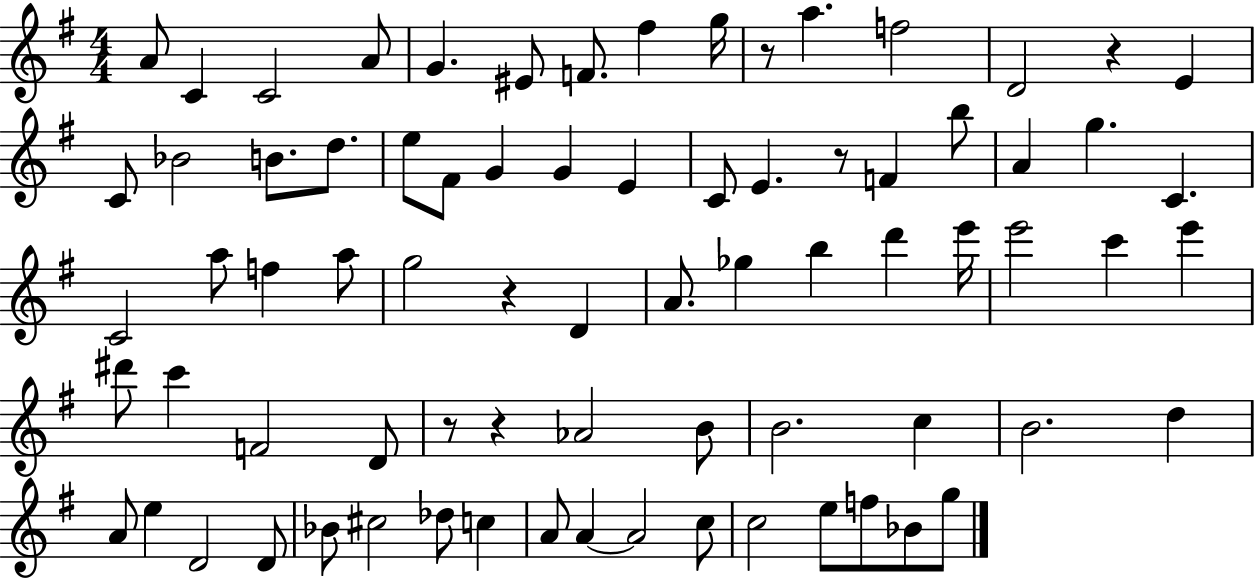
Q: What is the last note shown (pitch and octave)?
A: G5